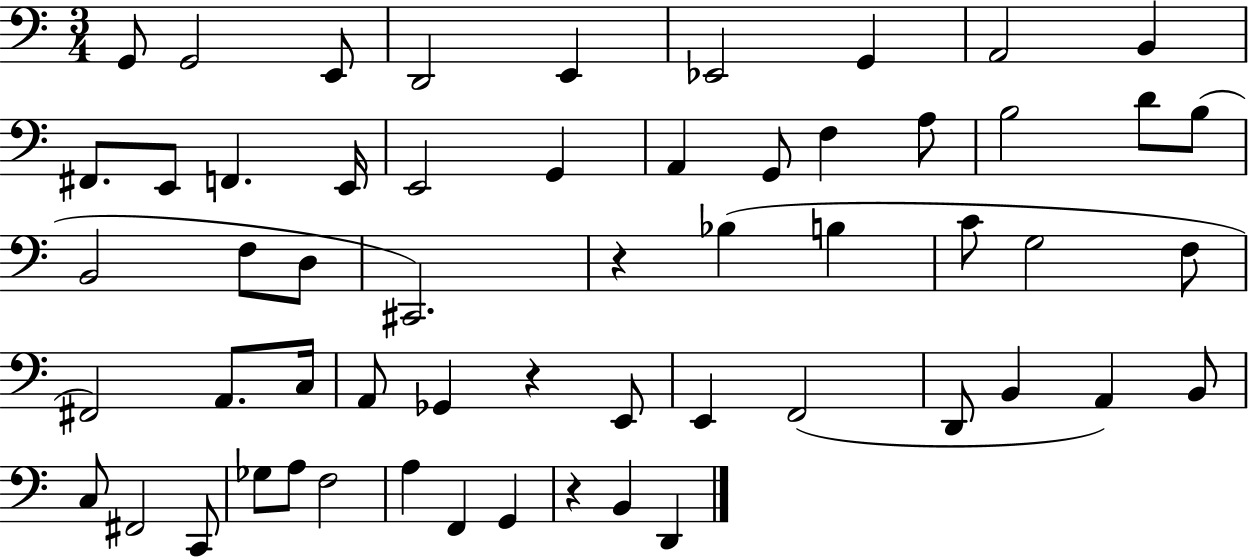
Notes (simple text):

G2/e G2/h E2/e D2/h E2/q Eb2/h G2/q A2/h B2/q F#2/e. E2/e F2/q. E2/s E2/h G2/q A2/q G2/e F3/q A3/e B3/h D4/e B3/e B2/h F3/e D3/e C#2/h. R/q Bb3/q B3/q C4/e G3/h F3/e F#2/h A2/e. C3/s A2/e Gb2/q R/q E2/e E2/q F2/h D2/e B2/q A2/q B2/e C3/e F#2/h C2/e Gb3/e A3/e F3/h A3/q F2/q G2/q R/q B2/q D2/q